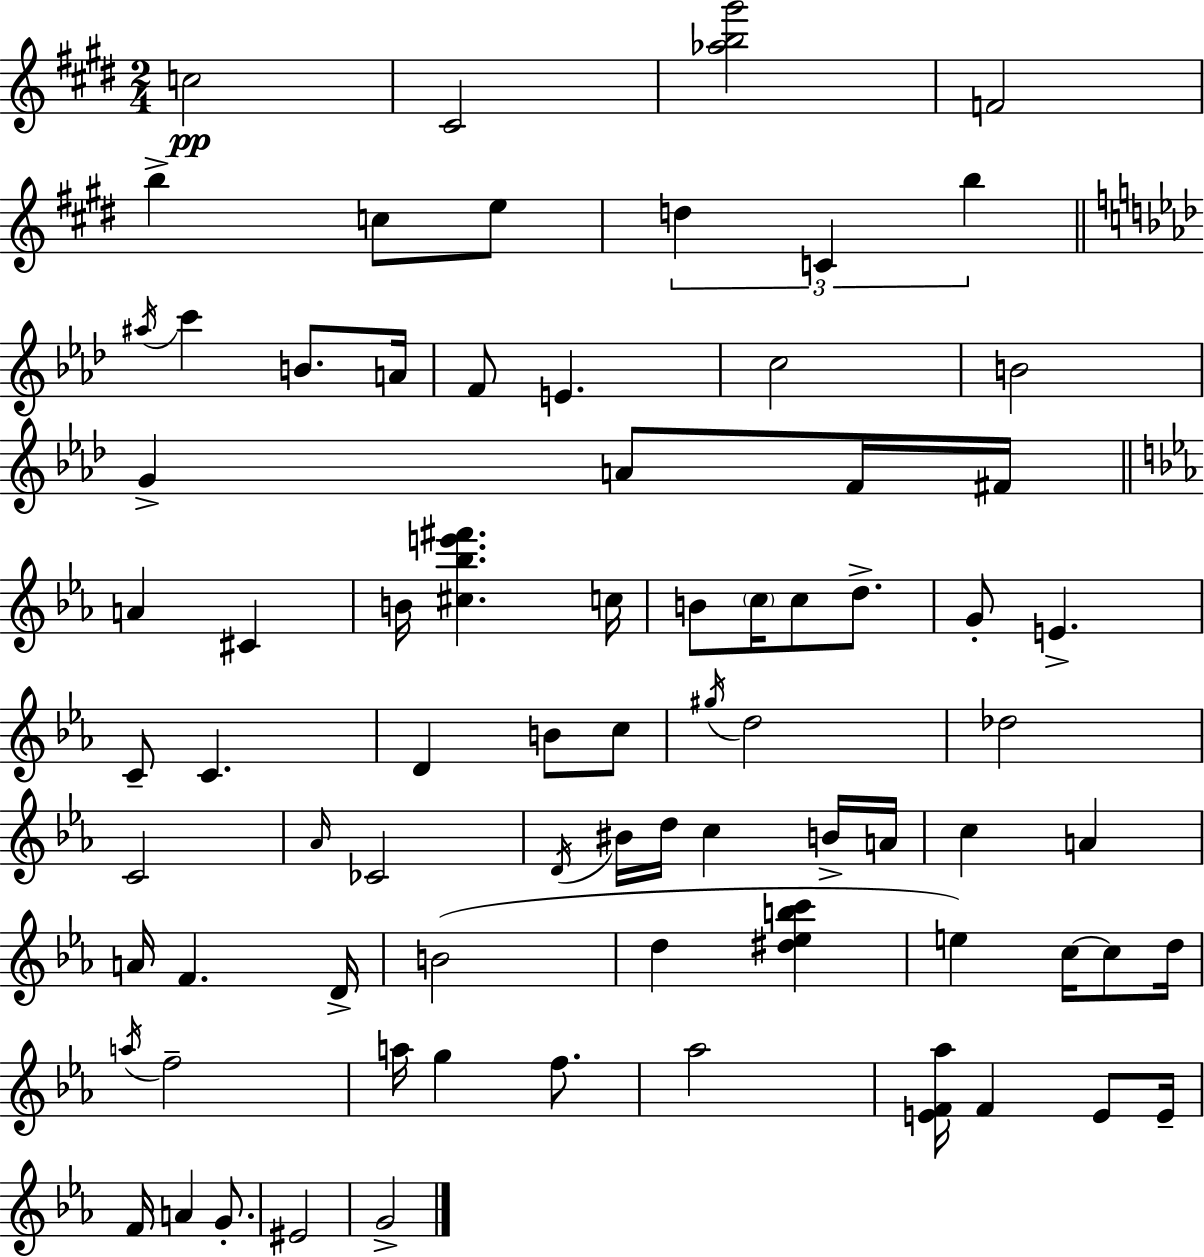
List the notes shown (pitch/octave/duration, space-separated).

C5/h C#4/h [Ab5,B5,G#6]/h F4/h B5/q C5/e E5/e 3(D5/q C4/q B5/q) {A#5/s} C6/q B4/e. A4/s F4/e E4/q. C5/h B4/h G4/q A4/e F4/s F#4/s A4/q C#4/q B4/s [C#5,Bb5,E6,F#6]/q. C5/s B4/e C5/s C5/e D5/e. G4/e E4/q. C4/e C4/q. D4/q B4/e C5/e {G#5/s} D5/h Db5/h C4/h {Ab4/s} Cb4/h {D4/s} B#4/s D5/s C5/q B4/s A4/s C5/q A4/q A4/s F4/q. D4/s B4/h D5/q [D#5,Eb5,B5,C6]/q E5/q C5/s C5/e D5/s {A5/s} F5/h A5/s G5/q F5/e. Ab5/h [E4,F4,Ab5]/s F4/q E4/e E4/s F4/s A4/q G4/e. E#4/h G4/h